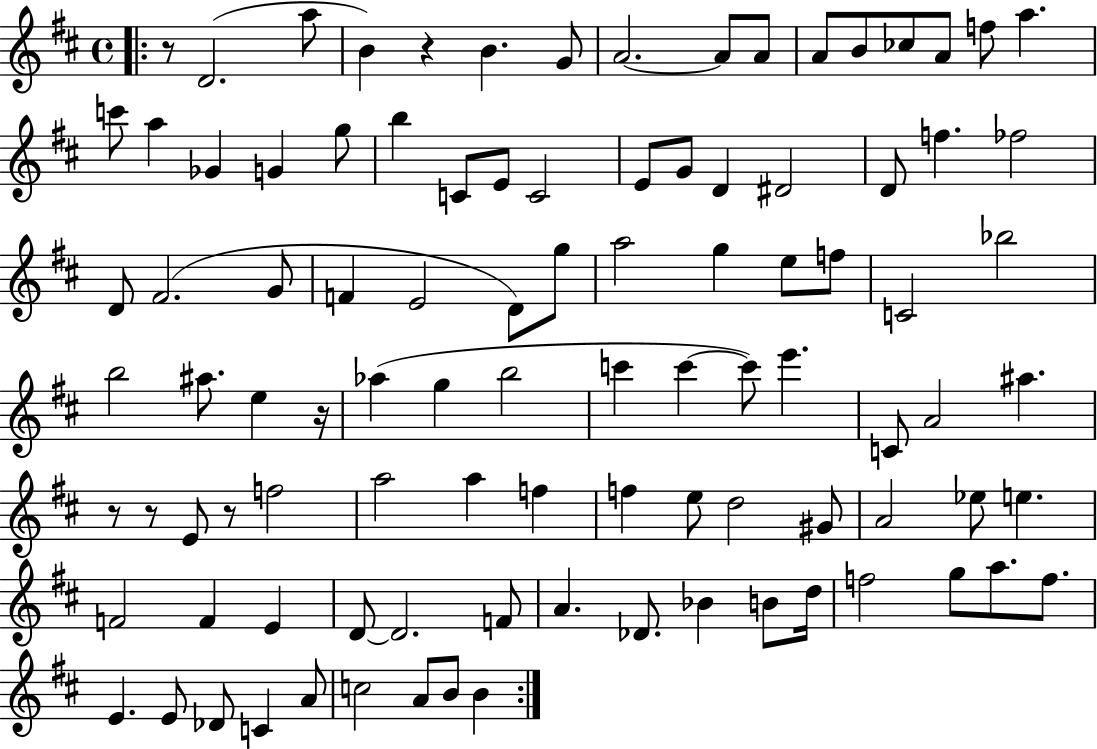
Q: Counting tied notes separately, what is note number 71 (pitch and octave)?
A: E4